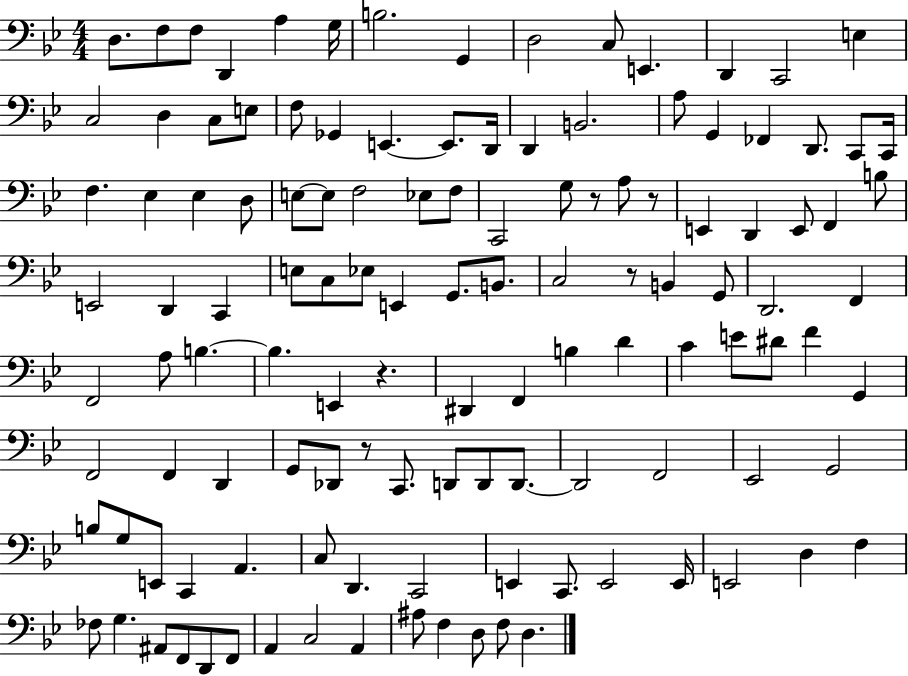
D3/e. F3/e F3/e D2/q A3/q G3/s B3/h. G2/q D3/h C3/e E2/q. D2/q C2/h E3/q C3/h D3/q C3/e E3/e F3/e Gb2/q E2/q. E2/e. D2/s D2/q B2/h. A3/e G2/q Fb2/q D2/e. C2/e C2/s F3/q. Eb3/q Eb3/q D3/e E3/e E3/e F3/h Eb3/e F3/e C2/h G3/e R/e A3/e R/e E2/q D2/q E2/e F2/q B3/e E2/h D2/q C2/q E3/e C3/e Eb3/e E2/q G2/e. B2/e. C3/h R/e B2/q G2/e D2/h. F2/q F2/h A3/e B3/q. B3/q. E2/q R/q. D#2/q F2/q B3/q D4/q C4/q E4/e D#4/e F4/q G2/q F2/h F2/q D2/q G2/e Db2/e R/e C2/e. D2/e D2/e D2/e. D2/h F2/h Eb2/h G2/h B3/e G3/e E2/e C2/q A2/q. C3/e D2/q. C2/h E2/q C2/e. E2/h E2/s E2/h D3/q F3/q Fb3/e G3/q. A#2/e F2/e D2/e F2/e A2/q C3/h A2/q A#3/e F3/q D3/e F3/e D3/q.